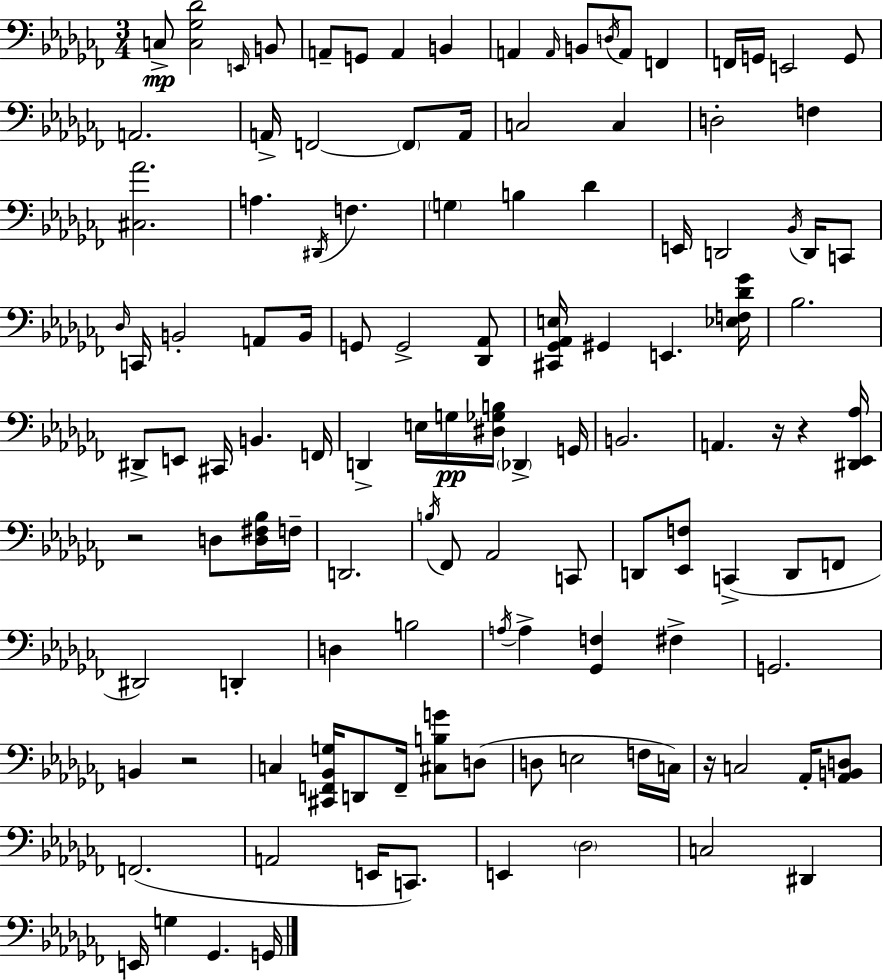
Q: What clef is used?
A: bass